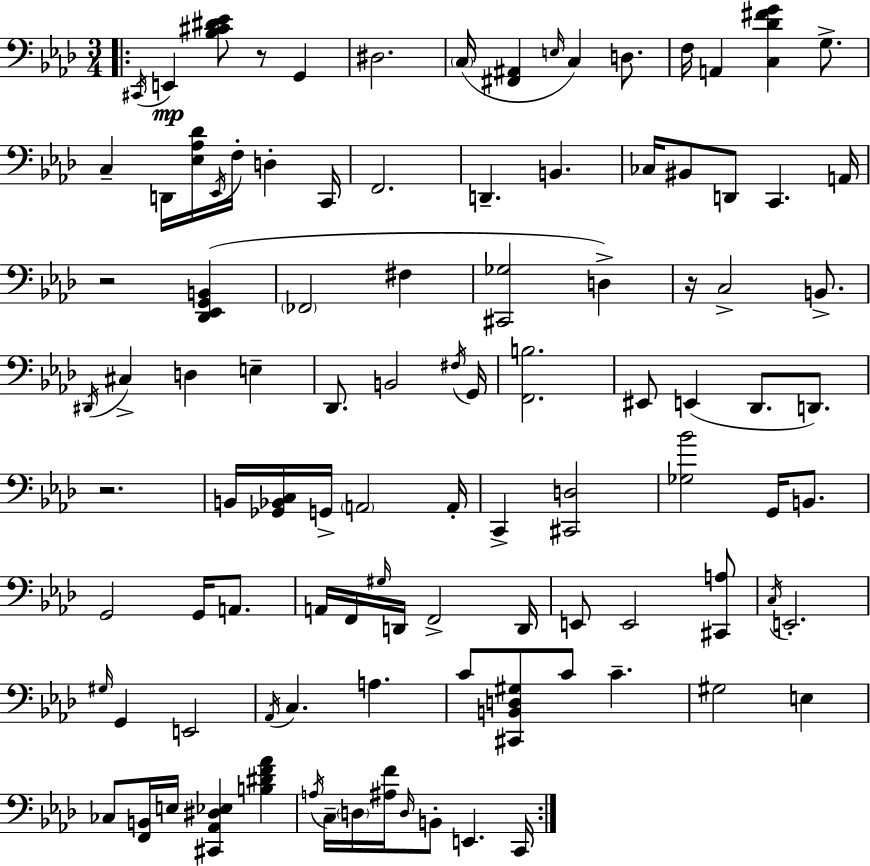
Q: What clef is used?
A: bass